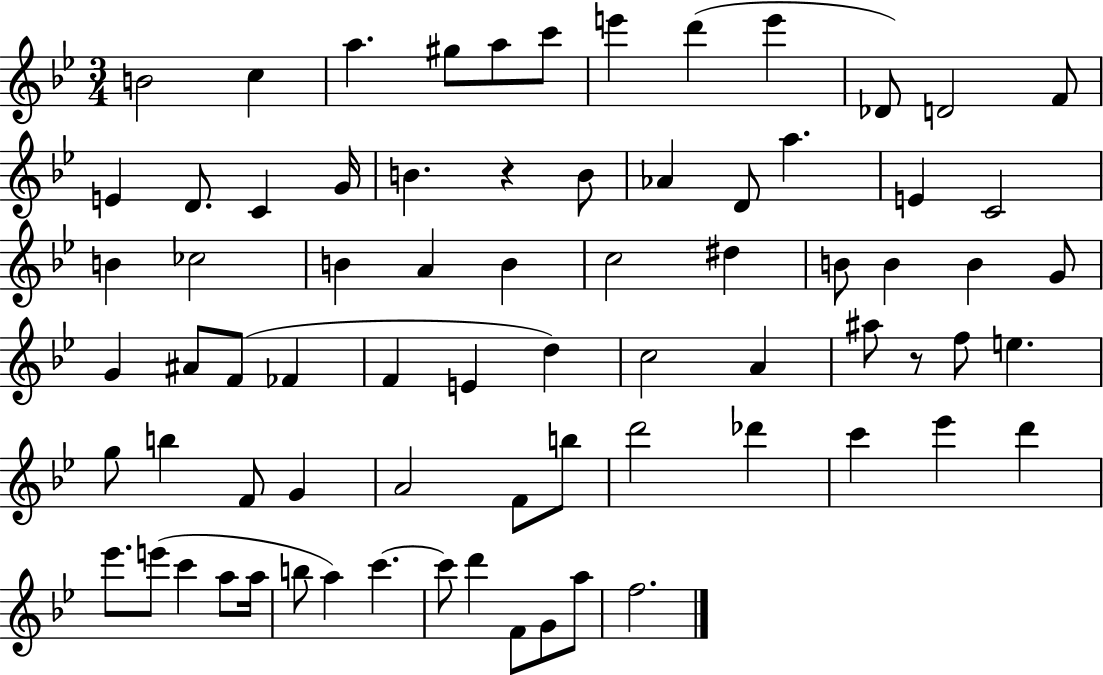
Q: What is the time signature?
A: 3/4